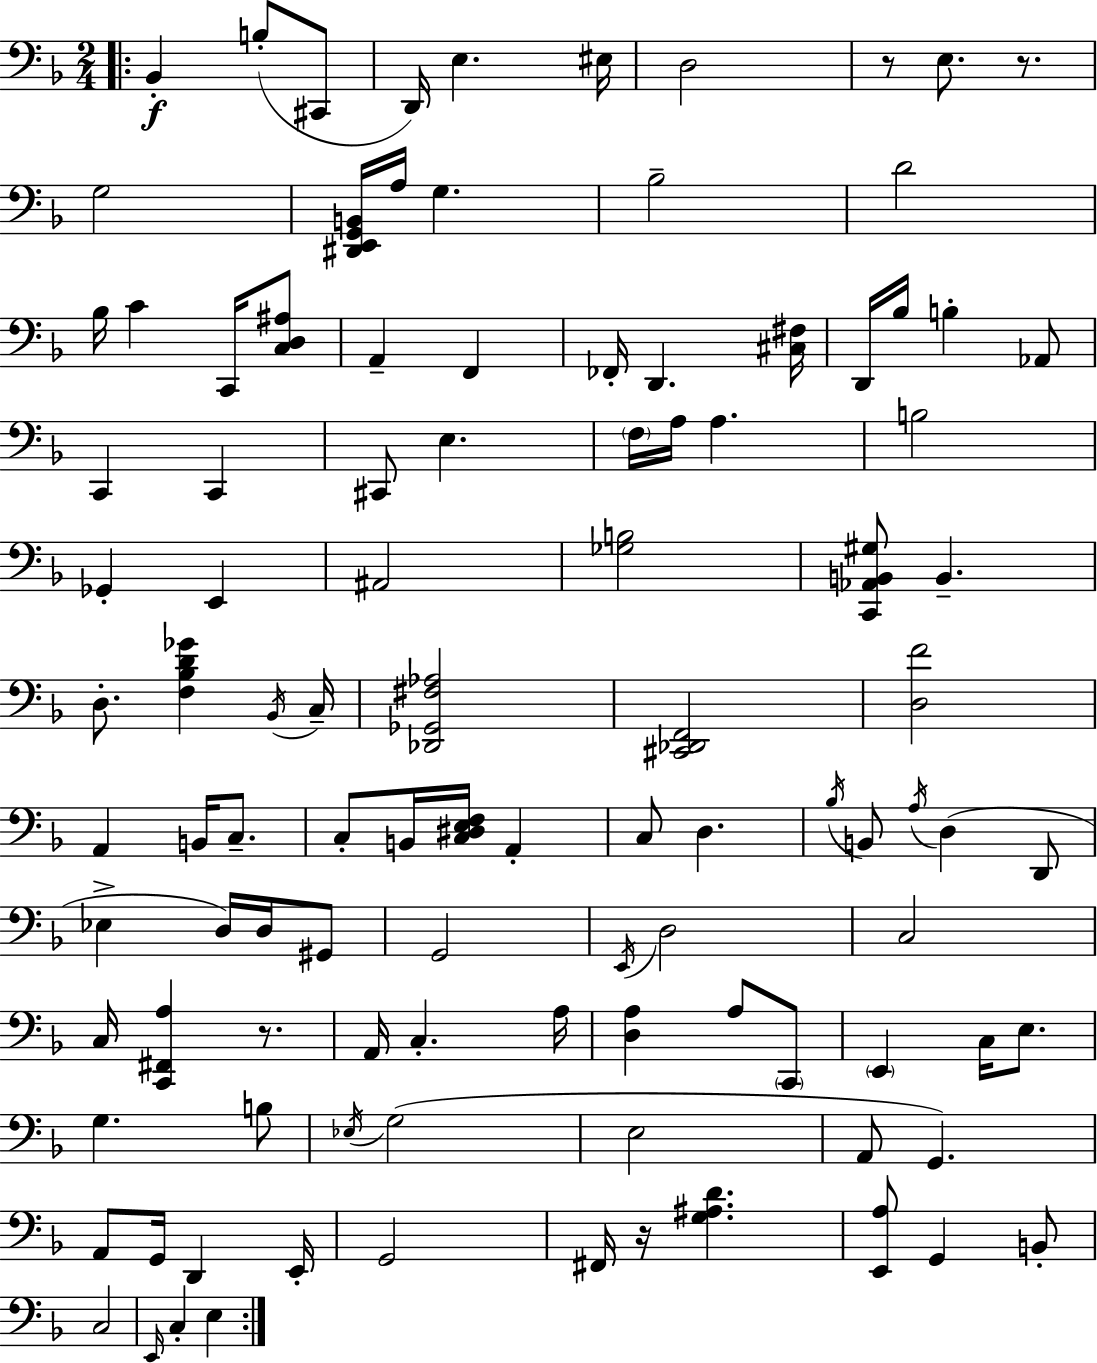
X:1
T:
M:2/4
L:1/8
K:Dm clef=bass
|: !f!.B,,2 (.=B, ^C,, | D,,/2) E,3 ^E,/2 | D,4 | z E,3/2 z3/2 |
G,4 | [^D,,E,,G,,=B,,]/2 A,/2 G,3 | !tenuto!B,4 | D4 |
B,/2 C2 C,,/2 [C,D,^A,] | !tenuto!A,,2 F,,2 | ._F,,/2 D,,3 [^C,^F,]/2 | D,,/2 B,/2 .=B,2 _A,, |
C,,2 C,,2 | ^C,, E,3 | F,/2 A,/2 A,3 | =B,4 |
._G,,2 E,,2 | ^A,,4 | [_G,=B,]4 | [C,,_A,,=B,,^G,] !tenuto!=B,,3 |
.D,3/2 [F,B,D_G]2 {/B,,/2} !tenuto!C,/2 | [_D,,_G,,^F,_A,]4 | [^C,,_D,,F,,]4 | [D,F]4 |
A,,2 =B,,/2 !tenuto!C,3/2 | .C, =B,,/2 [C,^D,E,F,]/2 .A,,2 | C, D,3 | {/B,/2} =B,, {/A,/2} (D,2 D,, |
!accent!_E,2 D,/2) D,/2 ^G,, | G,,4 | {/E,,/2} D,4 | C,4 |
C,/2 [C,,^F,,A,]2 z3/2 | A,,/2 .C,3 A,/2 | [D,A,]2 A, C,, | E,,2 C,/2 E,3/2 |
G,3 =B, | {/_E,/2} (G,4 | E,4 | A,, G,,3) |
A,, G,,/2 D,,2 .E,,/2 | G,,4 | ^F,,/2 z/2 [G,^A,D]3 | [E,,A,] G,,2 .=B,, |
C,4 | {E,,/2} .C,2 E,2 :|